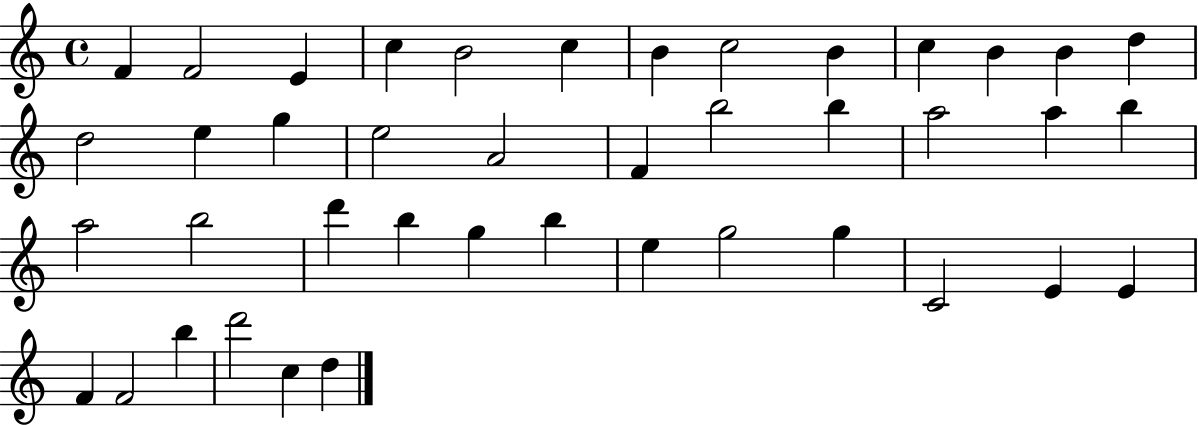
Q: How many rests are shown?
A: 0